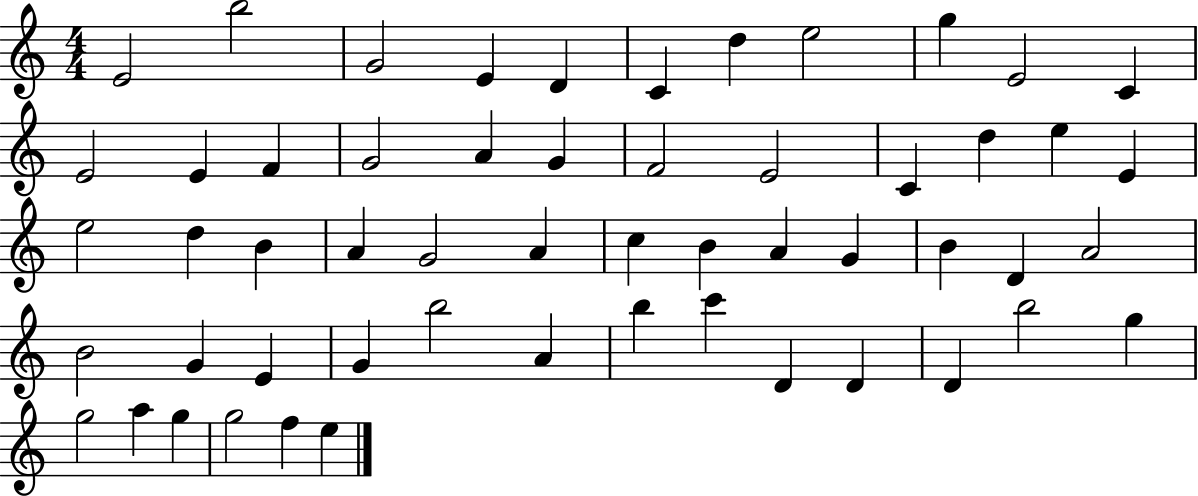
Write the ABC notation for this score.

X:1
T:
M:4/4
L:1/8
K:C
E4 b4 | G4 E2 D2 | C2 d2 e4 | g2 E4 C2 |
E4 E2 F2 | G4 A2 G2 | F4 E4 | C2 d2 e2 E2 |
e4 d2 B2 | A2 G4 A2 | c2 B2 A2 G2 | B2 D2 A4 |
B4 G2 E2 | G2 b4 A2 | b2 c'2 D2 D2 | D2 b4 g2 |
g4 a2 g2 | g4 f2 e2 |]